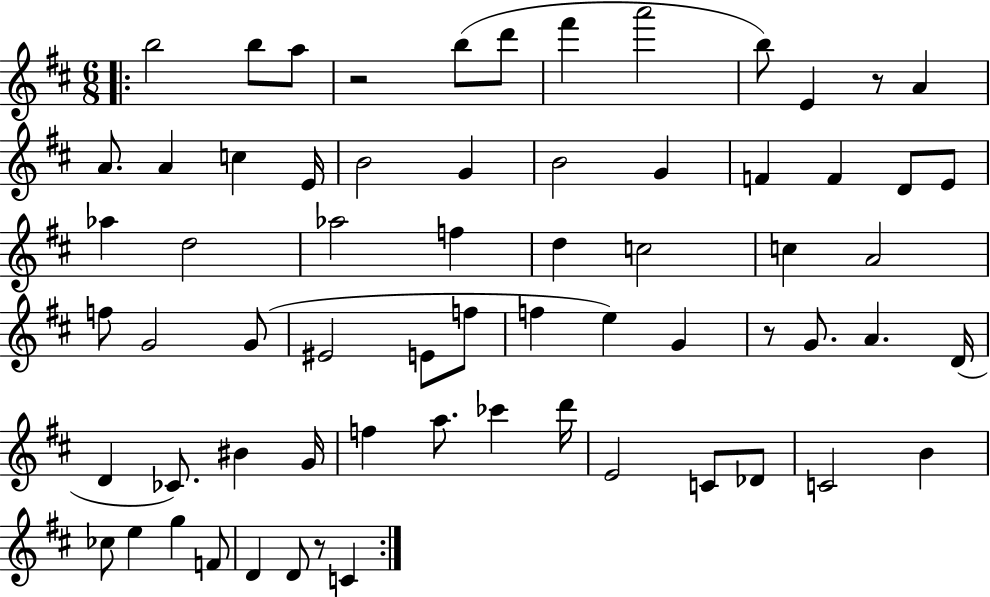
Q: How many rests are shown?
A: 4